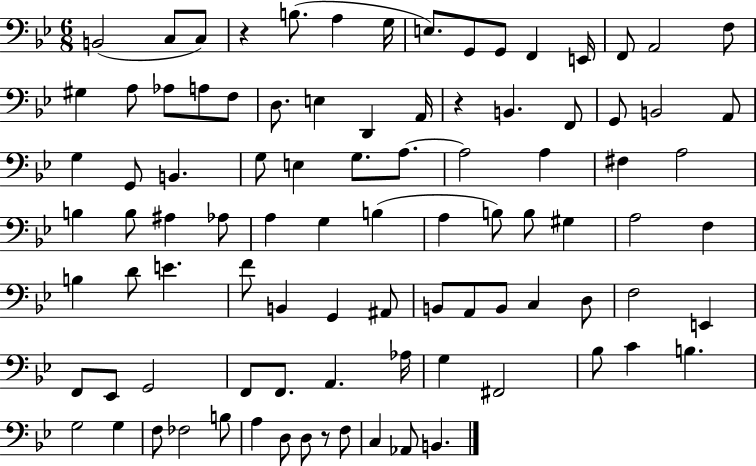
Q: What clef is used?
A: bass